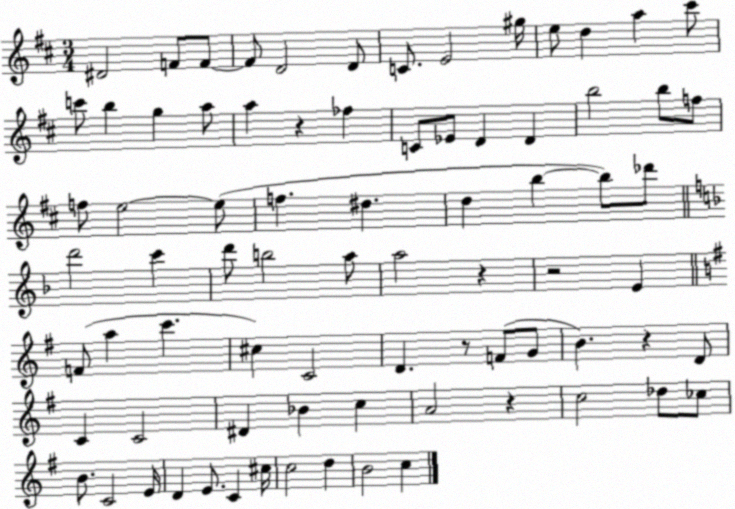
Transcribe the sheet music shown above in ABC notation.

X:1
T:
M:3/4
L:1/8
K:D
^D4 =F =F- | =F D4 D | =C3/2 E4 ^g/2 | e d2 a2 c' |
=c' b2 g2 a | a2 z2 _f2 | =C _E D2 D2 | b4 b =f |
=f e4- (e | =f3 ^d3 | d2 b2- b) _d' ||
K:F
d'4 c'2 | d' =b4 a | a4 z2 | z4 E2 ||
K:Em
(=F a2 c'3 | ^c2) =C4 | D3 z (=F G | B3) z2 D |
C2 C4 | ^D2 _B2 c2 | A4 z2 | c4 _d _c |
B3/2 C4 E/2 | D2 E3/2 C2 ^c/2 | c4 d2 | B4 c2 |]